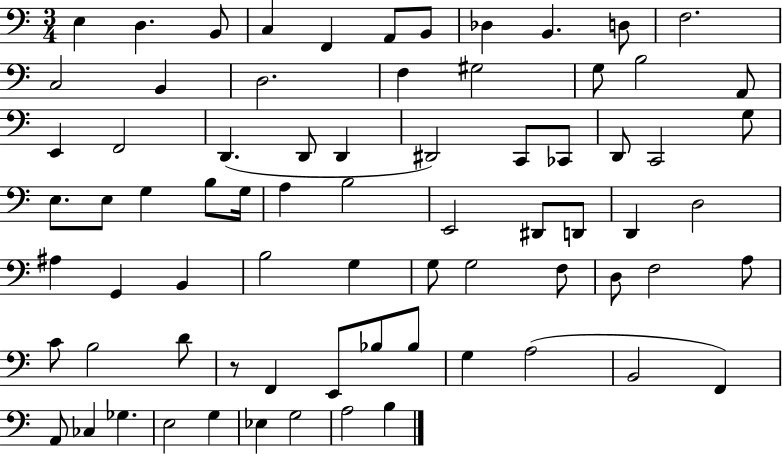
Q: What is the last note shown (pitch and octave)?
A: B3